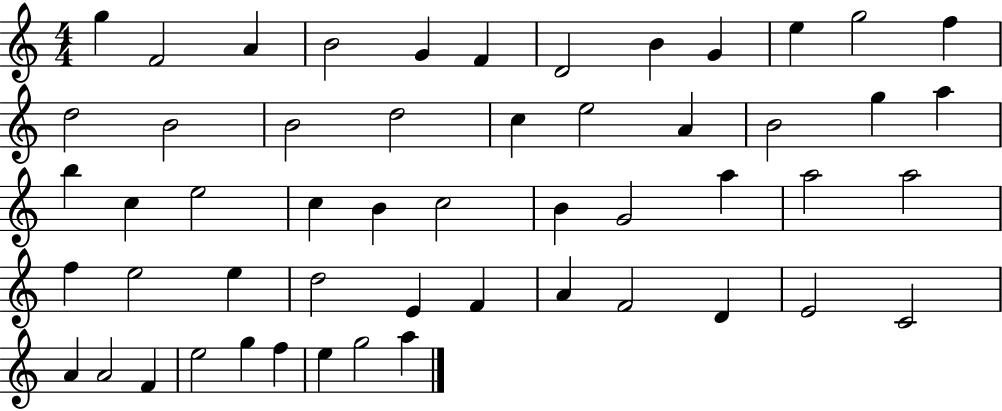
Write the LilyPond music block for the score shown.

{
  \clef treble
  \numericTimeSignature
  \time 4/4
  \key c \major
  g''4 f'2 a'4 | b'2 g'4 f'4 | d'2 b'4 g'4 | e''4 g''2 f''4 | \break d''2 b'2 | b'2 d''2 | c''4 e''2 a'4 | b'2 g''4 a''4 | \break b''4 c''4 e''2 | c''4 b'4 c''2 | b'4 g'2 a''4 | a''2 a''2 | \break f''4 e''2 e''4 | d''2 e'4 f'4 | a'4 f'2 d'4 | e'2 c'2 | \break a'4 a'2 f'4 | e''2 g''4 f''4 | e''4 g''2 a''4 | \bar "|."
}